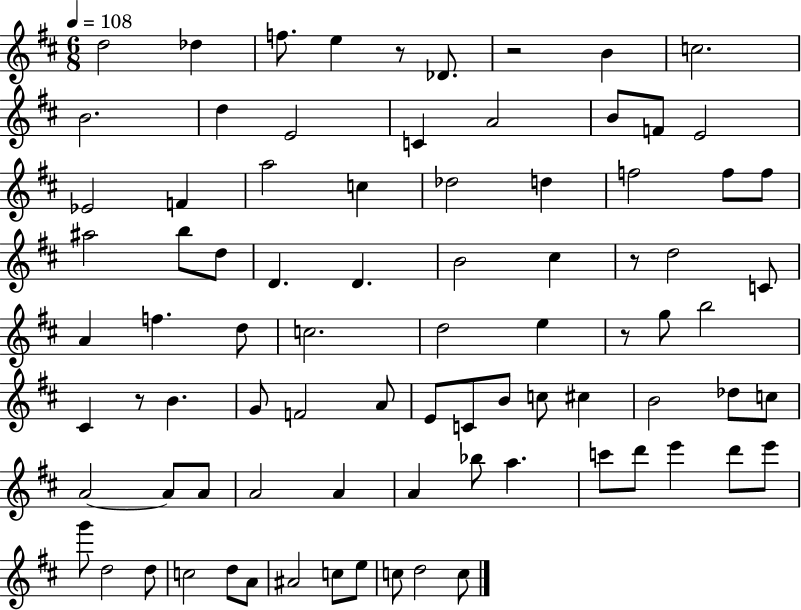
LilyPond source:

{
  \clef treble
  \numericTimeSignature
  \time 6/8
  \key d \major
  \tempo 4 = 108
  d''2 des''4 | f''8. e''4 r8 des'8. | r2 b'4 | c''2. | \break b'2. | d''4 e'2 | c'4 a'2 | b'8 f'8 e'2 | \break ees'2 f'4 | a''2 c''4 | des''2 d''4 | f''2 f''8 f''8 | \break ais''2 b''8 d''8 | d'4. d'4. | b'2 cis''4 | r8 d''2 c'8 | \break a'4 f''4. d''8 | c''2. | d''2 e''4 | r8 g''8 b''2 | \break cis'4 r8 b'4. | g'8 f'2 a'8 | e'8 c'8 b'8 c''8 cis''4 | b'2 des''8 c''8 | \break a'2~ a'8 a'8 | a'2 a'4 | a'4 bes''8 a''4. | c'''8 d'''8 e'''4 d'''8 e'''8 | \break g'''8 d''2 d''8 | c''2 d''8 a'8 | ais'2 c''8 e''8 | c''8 d''2 c''8 | \break \bar "|."
}